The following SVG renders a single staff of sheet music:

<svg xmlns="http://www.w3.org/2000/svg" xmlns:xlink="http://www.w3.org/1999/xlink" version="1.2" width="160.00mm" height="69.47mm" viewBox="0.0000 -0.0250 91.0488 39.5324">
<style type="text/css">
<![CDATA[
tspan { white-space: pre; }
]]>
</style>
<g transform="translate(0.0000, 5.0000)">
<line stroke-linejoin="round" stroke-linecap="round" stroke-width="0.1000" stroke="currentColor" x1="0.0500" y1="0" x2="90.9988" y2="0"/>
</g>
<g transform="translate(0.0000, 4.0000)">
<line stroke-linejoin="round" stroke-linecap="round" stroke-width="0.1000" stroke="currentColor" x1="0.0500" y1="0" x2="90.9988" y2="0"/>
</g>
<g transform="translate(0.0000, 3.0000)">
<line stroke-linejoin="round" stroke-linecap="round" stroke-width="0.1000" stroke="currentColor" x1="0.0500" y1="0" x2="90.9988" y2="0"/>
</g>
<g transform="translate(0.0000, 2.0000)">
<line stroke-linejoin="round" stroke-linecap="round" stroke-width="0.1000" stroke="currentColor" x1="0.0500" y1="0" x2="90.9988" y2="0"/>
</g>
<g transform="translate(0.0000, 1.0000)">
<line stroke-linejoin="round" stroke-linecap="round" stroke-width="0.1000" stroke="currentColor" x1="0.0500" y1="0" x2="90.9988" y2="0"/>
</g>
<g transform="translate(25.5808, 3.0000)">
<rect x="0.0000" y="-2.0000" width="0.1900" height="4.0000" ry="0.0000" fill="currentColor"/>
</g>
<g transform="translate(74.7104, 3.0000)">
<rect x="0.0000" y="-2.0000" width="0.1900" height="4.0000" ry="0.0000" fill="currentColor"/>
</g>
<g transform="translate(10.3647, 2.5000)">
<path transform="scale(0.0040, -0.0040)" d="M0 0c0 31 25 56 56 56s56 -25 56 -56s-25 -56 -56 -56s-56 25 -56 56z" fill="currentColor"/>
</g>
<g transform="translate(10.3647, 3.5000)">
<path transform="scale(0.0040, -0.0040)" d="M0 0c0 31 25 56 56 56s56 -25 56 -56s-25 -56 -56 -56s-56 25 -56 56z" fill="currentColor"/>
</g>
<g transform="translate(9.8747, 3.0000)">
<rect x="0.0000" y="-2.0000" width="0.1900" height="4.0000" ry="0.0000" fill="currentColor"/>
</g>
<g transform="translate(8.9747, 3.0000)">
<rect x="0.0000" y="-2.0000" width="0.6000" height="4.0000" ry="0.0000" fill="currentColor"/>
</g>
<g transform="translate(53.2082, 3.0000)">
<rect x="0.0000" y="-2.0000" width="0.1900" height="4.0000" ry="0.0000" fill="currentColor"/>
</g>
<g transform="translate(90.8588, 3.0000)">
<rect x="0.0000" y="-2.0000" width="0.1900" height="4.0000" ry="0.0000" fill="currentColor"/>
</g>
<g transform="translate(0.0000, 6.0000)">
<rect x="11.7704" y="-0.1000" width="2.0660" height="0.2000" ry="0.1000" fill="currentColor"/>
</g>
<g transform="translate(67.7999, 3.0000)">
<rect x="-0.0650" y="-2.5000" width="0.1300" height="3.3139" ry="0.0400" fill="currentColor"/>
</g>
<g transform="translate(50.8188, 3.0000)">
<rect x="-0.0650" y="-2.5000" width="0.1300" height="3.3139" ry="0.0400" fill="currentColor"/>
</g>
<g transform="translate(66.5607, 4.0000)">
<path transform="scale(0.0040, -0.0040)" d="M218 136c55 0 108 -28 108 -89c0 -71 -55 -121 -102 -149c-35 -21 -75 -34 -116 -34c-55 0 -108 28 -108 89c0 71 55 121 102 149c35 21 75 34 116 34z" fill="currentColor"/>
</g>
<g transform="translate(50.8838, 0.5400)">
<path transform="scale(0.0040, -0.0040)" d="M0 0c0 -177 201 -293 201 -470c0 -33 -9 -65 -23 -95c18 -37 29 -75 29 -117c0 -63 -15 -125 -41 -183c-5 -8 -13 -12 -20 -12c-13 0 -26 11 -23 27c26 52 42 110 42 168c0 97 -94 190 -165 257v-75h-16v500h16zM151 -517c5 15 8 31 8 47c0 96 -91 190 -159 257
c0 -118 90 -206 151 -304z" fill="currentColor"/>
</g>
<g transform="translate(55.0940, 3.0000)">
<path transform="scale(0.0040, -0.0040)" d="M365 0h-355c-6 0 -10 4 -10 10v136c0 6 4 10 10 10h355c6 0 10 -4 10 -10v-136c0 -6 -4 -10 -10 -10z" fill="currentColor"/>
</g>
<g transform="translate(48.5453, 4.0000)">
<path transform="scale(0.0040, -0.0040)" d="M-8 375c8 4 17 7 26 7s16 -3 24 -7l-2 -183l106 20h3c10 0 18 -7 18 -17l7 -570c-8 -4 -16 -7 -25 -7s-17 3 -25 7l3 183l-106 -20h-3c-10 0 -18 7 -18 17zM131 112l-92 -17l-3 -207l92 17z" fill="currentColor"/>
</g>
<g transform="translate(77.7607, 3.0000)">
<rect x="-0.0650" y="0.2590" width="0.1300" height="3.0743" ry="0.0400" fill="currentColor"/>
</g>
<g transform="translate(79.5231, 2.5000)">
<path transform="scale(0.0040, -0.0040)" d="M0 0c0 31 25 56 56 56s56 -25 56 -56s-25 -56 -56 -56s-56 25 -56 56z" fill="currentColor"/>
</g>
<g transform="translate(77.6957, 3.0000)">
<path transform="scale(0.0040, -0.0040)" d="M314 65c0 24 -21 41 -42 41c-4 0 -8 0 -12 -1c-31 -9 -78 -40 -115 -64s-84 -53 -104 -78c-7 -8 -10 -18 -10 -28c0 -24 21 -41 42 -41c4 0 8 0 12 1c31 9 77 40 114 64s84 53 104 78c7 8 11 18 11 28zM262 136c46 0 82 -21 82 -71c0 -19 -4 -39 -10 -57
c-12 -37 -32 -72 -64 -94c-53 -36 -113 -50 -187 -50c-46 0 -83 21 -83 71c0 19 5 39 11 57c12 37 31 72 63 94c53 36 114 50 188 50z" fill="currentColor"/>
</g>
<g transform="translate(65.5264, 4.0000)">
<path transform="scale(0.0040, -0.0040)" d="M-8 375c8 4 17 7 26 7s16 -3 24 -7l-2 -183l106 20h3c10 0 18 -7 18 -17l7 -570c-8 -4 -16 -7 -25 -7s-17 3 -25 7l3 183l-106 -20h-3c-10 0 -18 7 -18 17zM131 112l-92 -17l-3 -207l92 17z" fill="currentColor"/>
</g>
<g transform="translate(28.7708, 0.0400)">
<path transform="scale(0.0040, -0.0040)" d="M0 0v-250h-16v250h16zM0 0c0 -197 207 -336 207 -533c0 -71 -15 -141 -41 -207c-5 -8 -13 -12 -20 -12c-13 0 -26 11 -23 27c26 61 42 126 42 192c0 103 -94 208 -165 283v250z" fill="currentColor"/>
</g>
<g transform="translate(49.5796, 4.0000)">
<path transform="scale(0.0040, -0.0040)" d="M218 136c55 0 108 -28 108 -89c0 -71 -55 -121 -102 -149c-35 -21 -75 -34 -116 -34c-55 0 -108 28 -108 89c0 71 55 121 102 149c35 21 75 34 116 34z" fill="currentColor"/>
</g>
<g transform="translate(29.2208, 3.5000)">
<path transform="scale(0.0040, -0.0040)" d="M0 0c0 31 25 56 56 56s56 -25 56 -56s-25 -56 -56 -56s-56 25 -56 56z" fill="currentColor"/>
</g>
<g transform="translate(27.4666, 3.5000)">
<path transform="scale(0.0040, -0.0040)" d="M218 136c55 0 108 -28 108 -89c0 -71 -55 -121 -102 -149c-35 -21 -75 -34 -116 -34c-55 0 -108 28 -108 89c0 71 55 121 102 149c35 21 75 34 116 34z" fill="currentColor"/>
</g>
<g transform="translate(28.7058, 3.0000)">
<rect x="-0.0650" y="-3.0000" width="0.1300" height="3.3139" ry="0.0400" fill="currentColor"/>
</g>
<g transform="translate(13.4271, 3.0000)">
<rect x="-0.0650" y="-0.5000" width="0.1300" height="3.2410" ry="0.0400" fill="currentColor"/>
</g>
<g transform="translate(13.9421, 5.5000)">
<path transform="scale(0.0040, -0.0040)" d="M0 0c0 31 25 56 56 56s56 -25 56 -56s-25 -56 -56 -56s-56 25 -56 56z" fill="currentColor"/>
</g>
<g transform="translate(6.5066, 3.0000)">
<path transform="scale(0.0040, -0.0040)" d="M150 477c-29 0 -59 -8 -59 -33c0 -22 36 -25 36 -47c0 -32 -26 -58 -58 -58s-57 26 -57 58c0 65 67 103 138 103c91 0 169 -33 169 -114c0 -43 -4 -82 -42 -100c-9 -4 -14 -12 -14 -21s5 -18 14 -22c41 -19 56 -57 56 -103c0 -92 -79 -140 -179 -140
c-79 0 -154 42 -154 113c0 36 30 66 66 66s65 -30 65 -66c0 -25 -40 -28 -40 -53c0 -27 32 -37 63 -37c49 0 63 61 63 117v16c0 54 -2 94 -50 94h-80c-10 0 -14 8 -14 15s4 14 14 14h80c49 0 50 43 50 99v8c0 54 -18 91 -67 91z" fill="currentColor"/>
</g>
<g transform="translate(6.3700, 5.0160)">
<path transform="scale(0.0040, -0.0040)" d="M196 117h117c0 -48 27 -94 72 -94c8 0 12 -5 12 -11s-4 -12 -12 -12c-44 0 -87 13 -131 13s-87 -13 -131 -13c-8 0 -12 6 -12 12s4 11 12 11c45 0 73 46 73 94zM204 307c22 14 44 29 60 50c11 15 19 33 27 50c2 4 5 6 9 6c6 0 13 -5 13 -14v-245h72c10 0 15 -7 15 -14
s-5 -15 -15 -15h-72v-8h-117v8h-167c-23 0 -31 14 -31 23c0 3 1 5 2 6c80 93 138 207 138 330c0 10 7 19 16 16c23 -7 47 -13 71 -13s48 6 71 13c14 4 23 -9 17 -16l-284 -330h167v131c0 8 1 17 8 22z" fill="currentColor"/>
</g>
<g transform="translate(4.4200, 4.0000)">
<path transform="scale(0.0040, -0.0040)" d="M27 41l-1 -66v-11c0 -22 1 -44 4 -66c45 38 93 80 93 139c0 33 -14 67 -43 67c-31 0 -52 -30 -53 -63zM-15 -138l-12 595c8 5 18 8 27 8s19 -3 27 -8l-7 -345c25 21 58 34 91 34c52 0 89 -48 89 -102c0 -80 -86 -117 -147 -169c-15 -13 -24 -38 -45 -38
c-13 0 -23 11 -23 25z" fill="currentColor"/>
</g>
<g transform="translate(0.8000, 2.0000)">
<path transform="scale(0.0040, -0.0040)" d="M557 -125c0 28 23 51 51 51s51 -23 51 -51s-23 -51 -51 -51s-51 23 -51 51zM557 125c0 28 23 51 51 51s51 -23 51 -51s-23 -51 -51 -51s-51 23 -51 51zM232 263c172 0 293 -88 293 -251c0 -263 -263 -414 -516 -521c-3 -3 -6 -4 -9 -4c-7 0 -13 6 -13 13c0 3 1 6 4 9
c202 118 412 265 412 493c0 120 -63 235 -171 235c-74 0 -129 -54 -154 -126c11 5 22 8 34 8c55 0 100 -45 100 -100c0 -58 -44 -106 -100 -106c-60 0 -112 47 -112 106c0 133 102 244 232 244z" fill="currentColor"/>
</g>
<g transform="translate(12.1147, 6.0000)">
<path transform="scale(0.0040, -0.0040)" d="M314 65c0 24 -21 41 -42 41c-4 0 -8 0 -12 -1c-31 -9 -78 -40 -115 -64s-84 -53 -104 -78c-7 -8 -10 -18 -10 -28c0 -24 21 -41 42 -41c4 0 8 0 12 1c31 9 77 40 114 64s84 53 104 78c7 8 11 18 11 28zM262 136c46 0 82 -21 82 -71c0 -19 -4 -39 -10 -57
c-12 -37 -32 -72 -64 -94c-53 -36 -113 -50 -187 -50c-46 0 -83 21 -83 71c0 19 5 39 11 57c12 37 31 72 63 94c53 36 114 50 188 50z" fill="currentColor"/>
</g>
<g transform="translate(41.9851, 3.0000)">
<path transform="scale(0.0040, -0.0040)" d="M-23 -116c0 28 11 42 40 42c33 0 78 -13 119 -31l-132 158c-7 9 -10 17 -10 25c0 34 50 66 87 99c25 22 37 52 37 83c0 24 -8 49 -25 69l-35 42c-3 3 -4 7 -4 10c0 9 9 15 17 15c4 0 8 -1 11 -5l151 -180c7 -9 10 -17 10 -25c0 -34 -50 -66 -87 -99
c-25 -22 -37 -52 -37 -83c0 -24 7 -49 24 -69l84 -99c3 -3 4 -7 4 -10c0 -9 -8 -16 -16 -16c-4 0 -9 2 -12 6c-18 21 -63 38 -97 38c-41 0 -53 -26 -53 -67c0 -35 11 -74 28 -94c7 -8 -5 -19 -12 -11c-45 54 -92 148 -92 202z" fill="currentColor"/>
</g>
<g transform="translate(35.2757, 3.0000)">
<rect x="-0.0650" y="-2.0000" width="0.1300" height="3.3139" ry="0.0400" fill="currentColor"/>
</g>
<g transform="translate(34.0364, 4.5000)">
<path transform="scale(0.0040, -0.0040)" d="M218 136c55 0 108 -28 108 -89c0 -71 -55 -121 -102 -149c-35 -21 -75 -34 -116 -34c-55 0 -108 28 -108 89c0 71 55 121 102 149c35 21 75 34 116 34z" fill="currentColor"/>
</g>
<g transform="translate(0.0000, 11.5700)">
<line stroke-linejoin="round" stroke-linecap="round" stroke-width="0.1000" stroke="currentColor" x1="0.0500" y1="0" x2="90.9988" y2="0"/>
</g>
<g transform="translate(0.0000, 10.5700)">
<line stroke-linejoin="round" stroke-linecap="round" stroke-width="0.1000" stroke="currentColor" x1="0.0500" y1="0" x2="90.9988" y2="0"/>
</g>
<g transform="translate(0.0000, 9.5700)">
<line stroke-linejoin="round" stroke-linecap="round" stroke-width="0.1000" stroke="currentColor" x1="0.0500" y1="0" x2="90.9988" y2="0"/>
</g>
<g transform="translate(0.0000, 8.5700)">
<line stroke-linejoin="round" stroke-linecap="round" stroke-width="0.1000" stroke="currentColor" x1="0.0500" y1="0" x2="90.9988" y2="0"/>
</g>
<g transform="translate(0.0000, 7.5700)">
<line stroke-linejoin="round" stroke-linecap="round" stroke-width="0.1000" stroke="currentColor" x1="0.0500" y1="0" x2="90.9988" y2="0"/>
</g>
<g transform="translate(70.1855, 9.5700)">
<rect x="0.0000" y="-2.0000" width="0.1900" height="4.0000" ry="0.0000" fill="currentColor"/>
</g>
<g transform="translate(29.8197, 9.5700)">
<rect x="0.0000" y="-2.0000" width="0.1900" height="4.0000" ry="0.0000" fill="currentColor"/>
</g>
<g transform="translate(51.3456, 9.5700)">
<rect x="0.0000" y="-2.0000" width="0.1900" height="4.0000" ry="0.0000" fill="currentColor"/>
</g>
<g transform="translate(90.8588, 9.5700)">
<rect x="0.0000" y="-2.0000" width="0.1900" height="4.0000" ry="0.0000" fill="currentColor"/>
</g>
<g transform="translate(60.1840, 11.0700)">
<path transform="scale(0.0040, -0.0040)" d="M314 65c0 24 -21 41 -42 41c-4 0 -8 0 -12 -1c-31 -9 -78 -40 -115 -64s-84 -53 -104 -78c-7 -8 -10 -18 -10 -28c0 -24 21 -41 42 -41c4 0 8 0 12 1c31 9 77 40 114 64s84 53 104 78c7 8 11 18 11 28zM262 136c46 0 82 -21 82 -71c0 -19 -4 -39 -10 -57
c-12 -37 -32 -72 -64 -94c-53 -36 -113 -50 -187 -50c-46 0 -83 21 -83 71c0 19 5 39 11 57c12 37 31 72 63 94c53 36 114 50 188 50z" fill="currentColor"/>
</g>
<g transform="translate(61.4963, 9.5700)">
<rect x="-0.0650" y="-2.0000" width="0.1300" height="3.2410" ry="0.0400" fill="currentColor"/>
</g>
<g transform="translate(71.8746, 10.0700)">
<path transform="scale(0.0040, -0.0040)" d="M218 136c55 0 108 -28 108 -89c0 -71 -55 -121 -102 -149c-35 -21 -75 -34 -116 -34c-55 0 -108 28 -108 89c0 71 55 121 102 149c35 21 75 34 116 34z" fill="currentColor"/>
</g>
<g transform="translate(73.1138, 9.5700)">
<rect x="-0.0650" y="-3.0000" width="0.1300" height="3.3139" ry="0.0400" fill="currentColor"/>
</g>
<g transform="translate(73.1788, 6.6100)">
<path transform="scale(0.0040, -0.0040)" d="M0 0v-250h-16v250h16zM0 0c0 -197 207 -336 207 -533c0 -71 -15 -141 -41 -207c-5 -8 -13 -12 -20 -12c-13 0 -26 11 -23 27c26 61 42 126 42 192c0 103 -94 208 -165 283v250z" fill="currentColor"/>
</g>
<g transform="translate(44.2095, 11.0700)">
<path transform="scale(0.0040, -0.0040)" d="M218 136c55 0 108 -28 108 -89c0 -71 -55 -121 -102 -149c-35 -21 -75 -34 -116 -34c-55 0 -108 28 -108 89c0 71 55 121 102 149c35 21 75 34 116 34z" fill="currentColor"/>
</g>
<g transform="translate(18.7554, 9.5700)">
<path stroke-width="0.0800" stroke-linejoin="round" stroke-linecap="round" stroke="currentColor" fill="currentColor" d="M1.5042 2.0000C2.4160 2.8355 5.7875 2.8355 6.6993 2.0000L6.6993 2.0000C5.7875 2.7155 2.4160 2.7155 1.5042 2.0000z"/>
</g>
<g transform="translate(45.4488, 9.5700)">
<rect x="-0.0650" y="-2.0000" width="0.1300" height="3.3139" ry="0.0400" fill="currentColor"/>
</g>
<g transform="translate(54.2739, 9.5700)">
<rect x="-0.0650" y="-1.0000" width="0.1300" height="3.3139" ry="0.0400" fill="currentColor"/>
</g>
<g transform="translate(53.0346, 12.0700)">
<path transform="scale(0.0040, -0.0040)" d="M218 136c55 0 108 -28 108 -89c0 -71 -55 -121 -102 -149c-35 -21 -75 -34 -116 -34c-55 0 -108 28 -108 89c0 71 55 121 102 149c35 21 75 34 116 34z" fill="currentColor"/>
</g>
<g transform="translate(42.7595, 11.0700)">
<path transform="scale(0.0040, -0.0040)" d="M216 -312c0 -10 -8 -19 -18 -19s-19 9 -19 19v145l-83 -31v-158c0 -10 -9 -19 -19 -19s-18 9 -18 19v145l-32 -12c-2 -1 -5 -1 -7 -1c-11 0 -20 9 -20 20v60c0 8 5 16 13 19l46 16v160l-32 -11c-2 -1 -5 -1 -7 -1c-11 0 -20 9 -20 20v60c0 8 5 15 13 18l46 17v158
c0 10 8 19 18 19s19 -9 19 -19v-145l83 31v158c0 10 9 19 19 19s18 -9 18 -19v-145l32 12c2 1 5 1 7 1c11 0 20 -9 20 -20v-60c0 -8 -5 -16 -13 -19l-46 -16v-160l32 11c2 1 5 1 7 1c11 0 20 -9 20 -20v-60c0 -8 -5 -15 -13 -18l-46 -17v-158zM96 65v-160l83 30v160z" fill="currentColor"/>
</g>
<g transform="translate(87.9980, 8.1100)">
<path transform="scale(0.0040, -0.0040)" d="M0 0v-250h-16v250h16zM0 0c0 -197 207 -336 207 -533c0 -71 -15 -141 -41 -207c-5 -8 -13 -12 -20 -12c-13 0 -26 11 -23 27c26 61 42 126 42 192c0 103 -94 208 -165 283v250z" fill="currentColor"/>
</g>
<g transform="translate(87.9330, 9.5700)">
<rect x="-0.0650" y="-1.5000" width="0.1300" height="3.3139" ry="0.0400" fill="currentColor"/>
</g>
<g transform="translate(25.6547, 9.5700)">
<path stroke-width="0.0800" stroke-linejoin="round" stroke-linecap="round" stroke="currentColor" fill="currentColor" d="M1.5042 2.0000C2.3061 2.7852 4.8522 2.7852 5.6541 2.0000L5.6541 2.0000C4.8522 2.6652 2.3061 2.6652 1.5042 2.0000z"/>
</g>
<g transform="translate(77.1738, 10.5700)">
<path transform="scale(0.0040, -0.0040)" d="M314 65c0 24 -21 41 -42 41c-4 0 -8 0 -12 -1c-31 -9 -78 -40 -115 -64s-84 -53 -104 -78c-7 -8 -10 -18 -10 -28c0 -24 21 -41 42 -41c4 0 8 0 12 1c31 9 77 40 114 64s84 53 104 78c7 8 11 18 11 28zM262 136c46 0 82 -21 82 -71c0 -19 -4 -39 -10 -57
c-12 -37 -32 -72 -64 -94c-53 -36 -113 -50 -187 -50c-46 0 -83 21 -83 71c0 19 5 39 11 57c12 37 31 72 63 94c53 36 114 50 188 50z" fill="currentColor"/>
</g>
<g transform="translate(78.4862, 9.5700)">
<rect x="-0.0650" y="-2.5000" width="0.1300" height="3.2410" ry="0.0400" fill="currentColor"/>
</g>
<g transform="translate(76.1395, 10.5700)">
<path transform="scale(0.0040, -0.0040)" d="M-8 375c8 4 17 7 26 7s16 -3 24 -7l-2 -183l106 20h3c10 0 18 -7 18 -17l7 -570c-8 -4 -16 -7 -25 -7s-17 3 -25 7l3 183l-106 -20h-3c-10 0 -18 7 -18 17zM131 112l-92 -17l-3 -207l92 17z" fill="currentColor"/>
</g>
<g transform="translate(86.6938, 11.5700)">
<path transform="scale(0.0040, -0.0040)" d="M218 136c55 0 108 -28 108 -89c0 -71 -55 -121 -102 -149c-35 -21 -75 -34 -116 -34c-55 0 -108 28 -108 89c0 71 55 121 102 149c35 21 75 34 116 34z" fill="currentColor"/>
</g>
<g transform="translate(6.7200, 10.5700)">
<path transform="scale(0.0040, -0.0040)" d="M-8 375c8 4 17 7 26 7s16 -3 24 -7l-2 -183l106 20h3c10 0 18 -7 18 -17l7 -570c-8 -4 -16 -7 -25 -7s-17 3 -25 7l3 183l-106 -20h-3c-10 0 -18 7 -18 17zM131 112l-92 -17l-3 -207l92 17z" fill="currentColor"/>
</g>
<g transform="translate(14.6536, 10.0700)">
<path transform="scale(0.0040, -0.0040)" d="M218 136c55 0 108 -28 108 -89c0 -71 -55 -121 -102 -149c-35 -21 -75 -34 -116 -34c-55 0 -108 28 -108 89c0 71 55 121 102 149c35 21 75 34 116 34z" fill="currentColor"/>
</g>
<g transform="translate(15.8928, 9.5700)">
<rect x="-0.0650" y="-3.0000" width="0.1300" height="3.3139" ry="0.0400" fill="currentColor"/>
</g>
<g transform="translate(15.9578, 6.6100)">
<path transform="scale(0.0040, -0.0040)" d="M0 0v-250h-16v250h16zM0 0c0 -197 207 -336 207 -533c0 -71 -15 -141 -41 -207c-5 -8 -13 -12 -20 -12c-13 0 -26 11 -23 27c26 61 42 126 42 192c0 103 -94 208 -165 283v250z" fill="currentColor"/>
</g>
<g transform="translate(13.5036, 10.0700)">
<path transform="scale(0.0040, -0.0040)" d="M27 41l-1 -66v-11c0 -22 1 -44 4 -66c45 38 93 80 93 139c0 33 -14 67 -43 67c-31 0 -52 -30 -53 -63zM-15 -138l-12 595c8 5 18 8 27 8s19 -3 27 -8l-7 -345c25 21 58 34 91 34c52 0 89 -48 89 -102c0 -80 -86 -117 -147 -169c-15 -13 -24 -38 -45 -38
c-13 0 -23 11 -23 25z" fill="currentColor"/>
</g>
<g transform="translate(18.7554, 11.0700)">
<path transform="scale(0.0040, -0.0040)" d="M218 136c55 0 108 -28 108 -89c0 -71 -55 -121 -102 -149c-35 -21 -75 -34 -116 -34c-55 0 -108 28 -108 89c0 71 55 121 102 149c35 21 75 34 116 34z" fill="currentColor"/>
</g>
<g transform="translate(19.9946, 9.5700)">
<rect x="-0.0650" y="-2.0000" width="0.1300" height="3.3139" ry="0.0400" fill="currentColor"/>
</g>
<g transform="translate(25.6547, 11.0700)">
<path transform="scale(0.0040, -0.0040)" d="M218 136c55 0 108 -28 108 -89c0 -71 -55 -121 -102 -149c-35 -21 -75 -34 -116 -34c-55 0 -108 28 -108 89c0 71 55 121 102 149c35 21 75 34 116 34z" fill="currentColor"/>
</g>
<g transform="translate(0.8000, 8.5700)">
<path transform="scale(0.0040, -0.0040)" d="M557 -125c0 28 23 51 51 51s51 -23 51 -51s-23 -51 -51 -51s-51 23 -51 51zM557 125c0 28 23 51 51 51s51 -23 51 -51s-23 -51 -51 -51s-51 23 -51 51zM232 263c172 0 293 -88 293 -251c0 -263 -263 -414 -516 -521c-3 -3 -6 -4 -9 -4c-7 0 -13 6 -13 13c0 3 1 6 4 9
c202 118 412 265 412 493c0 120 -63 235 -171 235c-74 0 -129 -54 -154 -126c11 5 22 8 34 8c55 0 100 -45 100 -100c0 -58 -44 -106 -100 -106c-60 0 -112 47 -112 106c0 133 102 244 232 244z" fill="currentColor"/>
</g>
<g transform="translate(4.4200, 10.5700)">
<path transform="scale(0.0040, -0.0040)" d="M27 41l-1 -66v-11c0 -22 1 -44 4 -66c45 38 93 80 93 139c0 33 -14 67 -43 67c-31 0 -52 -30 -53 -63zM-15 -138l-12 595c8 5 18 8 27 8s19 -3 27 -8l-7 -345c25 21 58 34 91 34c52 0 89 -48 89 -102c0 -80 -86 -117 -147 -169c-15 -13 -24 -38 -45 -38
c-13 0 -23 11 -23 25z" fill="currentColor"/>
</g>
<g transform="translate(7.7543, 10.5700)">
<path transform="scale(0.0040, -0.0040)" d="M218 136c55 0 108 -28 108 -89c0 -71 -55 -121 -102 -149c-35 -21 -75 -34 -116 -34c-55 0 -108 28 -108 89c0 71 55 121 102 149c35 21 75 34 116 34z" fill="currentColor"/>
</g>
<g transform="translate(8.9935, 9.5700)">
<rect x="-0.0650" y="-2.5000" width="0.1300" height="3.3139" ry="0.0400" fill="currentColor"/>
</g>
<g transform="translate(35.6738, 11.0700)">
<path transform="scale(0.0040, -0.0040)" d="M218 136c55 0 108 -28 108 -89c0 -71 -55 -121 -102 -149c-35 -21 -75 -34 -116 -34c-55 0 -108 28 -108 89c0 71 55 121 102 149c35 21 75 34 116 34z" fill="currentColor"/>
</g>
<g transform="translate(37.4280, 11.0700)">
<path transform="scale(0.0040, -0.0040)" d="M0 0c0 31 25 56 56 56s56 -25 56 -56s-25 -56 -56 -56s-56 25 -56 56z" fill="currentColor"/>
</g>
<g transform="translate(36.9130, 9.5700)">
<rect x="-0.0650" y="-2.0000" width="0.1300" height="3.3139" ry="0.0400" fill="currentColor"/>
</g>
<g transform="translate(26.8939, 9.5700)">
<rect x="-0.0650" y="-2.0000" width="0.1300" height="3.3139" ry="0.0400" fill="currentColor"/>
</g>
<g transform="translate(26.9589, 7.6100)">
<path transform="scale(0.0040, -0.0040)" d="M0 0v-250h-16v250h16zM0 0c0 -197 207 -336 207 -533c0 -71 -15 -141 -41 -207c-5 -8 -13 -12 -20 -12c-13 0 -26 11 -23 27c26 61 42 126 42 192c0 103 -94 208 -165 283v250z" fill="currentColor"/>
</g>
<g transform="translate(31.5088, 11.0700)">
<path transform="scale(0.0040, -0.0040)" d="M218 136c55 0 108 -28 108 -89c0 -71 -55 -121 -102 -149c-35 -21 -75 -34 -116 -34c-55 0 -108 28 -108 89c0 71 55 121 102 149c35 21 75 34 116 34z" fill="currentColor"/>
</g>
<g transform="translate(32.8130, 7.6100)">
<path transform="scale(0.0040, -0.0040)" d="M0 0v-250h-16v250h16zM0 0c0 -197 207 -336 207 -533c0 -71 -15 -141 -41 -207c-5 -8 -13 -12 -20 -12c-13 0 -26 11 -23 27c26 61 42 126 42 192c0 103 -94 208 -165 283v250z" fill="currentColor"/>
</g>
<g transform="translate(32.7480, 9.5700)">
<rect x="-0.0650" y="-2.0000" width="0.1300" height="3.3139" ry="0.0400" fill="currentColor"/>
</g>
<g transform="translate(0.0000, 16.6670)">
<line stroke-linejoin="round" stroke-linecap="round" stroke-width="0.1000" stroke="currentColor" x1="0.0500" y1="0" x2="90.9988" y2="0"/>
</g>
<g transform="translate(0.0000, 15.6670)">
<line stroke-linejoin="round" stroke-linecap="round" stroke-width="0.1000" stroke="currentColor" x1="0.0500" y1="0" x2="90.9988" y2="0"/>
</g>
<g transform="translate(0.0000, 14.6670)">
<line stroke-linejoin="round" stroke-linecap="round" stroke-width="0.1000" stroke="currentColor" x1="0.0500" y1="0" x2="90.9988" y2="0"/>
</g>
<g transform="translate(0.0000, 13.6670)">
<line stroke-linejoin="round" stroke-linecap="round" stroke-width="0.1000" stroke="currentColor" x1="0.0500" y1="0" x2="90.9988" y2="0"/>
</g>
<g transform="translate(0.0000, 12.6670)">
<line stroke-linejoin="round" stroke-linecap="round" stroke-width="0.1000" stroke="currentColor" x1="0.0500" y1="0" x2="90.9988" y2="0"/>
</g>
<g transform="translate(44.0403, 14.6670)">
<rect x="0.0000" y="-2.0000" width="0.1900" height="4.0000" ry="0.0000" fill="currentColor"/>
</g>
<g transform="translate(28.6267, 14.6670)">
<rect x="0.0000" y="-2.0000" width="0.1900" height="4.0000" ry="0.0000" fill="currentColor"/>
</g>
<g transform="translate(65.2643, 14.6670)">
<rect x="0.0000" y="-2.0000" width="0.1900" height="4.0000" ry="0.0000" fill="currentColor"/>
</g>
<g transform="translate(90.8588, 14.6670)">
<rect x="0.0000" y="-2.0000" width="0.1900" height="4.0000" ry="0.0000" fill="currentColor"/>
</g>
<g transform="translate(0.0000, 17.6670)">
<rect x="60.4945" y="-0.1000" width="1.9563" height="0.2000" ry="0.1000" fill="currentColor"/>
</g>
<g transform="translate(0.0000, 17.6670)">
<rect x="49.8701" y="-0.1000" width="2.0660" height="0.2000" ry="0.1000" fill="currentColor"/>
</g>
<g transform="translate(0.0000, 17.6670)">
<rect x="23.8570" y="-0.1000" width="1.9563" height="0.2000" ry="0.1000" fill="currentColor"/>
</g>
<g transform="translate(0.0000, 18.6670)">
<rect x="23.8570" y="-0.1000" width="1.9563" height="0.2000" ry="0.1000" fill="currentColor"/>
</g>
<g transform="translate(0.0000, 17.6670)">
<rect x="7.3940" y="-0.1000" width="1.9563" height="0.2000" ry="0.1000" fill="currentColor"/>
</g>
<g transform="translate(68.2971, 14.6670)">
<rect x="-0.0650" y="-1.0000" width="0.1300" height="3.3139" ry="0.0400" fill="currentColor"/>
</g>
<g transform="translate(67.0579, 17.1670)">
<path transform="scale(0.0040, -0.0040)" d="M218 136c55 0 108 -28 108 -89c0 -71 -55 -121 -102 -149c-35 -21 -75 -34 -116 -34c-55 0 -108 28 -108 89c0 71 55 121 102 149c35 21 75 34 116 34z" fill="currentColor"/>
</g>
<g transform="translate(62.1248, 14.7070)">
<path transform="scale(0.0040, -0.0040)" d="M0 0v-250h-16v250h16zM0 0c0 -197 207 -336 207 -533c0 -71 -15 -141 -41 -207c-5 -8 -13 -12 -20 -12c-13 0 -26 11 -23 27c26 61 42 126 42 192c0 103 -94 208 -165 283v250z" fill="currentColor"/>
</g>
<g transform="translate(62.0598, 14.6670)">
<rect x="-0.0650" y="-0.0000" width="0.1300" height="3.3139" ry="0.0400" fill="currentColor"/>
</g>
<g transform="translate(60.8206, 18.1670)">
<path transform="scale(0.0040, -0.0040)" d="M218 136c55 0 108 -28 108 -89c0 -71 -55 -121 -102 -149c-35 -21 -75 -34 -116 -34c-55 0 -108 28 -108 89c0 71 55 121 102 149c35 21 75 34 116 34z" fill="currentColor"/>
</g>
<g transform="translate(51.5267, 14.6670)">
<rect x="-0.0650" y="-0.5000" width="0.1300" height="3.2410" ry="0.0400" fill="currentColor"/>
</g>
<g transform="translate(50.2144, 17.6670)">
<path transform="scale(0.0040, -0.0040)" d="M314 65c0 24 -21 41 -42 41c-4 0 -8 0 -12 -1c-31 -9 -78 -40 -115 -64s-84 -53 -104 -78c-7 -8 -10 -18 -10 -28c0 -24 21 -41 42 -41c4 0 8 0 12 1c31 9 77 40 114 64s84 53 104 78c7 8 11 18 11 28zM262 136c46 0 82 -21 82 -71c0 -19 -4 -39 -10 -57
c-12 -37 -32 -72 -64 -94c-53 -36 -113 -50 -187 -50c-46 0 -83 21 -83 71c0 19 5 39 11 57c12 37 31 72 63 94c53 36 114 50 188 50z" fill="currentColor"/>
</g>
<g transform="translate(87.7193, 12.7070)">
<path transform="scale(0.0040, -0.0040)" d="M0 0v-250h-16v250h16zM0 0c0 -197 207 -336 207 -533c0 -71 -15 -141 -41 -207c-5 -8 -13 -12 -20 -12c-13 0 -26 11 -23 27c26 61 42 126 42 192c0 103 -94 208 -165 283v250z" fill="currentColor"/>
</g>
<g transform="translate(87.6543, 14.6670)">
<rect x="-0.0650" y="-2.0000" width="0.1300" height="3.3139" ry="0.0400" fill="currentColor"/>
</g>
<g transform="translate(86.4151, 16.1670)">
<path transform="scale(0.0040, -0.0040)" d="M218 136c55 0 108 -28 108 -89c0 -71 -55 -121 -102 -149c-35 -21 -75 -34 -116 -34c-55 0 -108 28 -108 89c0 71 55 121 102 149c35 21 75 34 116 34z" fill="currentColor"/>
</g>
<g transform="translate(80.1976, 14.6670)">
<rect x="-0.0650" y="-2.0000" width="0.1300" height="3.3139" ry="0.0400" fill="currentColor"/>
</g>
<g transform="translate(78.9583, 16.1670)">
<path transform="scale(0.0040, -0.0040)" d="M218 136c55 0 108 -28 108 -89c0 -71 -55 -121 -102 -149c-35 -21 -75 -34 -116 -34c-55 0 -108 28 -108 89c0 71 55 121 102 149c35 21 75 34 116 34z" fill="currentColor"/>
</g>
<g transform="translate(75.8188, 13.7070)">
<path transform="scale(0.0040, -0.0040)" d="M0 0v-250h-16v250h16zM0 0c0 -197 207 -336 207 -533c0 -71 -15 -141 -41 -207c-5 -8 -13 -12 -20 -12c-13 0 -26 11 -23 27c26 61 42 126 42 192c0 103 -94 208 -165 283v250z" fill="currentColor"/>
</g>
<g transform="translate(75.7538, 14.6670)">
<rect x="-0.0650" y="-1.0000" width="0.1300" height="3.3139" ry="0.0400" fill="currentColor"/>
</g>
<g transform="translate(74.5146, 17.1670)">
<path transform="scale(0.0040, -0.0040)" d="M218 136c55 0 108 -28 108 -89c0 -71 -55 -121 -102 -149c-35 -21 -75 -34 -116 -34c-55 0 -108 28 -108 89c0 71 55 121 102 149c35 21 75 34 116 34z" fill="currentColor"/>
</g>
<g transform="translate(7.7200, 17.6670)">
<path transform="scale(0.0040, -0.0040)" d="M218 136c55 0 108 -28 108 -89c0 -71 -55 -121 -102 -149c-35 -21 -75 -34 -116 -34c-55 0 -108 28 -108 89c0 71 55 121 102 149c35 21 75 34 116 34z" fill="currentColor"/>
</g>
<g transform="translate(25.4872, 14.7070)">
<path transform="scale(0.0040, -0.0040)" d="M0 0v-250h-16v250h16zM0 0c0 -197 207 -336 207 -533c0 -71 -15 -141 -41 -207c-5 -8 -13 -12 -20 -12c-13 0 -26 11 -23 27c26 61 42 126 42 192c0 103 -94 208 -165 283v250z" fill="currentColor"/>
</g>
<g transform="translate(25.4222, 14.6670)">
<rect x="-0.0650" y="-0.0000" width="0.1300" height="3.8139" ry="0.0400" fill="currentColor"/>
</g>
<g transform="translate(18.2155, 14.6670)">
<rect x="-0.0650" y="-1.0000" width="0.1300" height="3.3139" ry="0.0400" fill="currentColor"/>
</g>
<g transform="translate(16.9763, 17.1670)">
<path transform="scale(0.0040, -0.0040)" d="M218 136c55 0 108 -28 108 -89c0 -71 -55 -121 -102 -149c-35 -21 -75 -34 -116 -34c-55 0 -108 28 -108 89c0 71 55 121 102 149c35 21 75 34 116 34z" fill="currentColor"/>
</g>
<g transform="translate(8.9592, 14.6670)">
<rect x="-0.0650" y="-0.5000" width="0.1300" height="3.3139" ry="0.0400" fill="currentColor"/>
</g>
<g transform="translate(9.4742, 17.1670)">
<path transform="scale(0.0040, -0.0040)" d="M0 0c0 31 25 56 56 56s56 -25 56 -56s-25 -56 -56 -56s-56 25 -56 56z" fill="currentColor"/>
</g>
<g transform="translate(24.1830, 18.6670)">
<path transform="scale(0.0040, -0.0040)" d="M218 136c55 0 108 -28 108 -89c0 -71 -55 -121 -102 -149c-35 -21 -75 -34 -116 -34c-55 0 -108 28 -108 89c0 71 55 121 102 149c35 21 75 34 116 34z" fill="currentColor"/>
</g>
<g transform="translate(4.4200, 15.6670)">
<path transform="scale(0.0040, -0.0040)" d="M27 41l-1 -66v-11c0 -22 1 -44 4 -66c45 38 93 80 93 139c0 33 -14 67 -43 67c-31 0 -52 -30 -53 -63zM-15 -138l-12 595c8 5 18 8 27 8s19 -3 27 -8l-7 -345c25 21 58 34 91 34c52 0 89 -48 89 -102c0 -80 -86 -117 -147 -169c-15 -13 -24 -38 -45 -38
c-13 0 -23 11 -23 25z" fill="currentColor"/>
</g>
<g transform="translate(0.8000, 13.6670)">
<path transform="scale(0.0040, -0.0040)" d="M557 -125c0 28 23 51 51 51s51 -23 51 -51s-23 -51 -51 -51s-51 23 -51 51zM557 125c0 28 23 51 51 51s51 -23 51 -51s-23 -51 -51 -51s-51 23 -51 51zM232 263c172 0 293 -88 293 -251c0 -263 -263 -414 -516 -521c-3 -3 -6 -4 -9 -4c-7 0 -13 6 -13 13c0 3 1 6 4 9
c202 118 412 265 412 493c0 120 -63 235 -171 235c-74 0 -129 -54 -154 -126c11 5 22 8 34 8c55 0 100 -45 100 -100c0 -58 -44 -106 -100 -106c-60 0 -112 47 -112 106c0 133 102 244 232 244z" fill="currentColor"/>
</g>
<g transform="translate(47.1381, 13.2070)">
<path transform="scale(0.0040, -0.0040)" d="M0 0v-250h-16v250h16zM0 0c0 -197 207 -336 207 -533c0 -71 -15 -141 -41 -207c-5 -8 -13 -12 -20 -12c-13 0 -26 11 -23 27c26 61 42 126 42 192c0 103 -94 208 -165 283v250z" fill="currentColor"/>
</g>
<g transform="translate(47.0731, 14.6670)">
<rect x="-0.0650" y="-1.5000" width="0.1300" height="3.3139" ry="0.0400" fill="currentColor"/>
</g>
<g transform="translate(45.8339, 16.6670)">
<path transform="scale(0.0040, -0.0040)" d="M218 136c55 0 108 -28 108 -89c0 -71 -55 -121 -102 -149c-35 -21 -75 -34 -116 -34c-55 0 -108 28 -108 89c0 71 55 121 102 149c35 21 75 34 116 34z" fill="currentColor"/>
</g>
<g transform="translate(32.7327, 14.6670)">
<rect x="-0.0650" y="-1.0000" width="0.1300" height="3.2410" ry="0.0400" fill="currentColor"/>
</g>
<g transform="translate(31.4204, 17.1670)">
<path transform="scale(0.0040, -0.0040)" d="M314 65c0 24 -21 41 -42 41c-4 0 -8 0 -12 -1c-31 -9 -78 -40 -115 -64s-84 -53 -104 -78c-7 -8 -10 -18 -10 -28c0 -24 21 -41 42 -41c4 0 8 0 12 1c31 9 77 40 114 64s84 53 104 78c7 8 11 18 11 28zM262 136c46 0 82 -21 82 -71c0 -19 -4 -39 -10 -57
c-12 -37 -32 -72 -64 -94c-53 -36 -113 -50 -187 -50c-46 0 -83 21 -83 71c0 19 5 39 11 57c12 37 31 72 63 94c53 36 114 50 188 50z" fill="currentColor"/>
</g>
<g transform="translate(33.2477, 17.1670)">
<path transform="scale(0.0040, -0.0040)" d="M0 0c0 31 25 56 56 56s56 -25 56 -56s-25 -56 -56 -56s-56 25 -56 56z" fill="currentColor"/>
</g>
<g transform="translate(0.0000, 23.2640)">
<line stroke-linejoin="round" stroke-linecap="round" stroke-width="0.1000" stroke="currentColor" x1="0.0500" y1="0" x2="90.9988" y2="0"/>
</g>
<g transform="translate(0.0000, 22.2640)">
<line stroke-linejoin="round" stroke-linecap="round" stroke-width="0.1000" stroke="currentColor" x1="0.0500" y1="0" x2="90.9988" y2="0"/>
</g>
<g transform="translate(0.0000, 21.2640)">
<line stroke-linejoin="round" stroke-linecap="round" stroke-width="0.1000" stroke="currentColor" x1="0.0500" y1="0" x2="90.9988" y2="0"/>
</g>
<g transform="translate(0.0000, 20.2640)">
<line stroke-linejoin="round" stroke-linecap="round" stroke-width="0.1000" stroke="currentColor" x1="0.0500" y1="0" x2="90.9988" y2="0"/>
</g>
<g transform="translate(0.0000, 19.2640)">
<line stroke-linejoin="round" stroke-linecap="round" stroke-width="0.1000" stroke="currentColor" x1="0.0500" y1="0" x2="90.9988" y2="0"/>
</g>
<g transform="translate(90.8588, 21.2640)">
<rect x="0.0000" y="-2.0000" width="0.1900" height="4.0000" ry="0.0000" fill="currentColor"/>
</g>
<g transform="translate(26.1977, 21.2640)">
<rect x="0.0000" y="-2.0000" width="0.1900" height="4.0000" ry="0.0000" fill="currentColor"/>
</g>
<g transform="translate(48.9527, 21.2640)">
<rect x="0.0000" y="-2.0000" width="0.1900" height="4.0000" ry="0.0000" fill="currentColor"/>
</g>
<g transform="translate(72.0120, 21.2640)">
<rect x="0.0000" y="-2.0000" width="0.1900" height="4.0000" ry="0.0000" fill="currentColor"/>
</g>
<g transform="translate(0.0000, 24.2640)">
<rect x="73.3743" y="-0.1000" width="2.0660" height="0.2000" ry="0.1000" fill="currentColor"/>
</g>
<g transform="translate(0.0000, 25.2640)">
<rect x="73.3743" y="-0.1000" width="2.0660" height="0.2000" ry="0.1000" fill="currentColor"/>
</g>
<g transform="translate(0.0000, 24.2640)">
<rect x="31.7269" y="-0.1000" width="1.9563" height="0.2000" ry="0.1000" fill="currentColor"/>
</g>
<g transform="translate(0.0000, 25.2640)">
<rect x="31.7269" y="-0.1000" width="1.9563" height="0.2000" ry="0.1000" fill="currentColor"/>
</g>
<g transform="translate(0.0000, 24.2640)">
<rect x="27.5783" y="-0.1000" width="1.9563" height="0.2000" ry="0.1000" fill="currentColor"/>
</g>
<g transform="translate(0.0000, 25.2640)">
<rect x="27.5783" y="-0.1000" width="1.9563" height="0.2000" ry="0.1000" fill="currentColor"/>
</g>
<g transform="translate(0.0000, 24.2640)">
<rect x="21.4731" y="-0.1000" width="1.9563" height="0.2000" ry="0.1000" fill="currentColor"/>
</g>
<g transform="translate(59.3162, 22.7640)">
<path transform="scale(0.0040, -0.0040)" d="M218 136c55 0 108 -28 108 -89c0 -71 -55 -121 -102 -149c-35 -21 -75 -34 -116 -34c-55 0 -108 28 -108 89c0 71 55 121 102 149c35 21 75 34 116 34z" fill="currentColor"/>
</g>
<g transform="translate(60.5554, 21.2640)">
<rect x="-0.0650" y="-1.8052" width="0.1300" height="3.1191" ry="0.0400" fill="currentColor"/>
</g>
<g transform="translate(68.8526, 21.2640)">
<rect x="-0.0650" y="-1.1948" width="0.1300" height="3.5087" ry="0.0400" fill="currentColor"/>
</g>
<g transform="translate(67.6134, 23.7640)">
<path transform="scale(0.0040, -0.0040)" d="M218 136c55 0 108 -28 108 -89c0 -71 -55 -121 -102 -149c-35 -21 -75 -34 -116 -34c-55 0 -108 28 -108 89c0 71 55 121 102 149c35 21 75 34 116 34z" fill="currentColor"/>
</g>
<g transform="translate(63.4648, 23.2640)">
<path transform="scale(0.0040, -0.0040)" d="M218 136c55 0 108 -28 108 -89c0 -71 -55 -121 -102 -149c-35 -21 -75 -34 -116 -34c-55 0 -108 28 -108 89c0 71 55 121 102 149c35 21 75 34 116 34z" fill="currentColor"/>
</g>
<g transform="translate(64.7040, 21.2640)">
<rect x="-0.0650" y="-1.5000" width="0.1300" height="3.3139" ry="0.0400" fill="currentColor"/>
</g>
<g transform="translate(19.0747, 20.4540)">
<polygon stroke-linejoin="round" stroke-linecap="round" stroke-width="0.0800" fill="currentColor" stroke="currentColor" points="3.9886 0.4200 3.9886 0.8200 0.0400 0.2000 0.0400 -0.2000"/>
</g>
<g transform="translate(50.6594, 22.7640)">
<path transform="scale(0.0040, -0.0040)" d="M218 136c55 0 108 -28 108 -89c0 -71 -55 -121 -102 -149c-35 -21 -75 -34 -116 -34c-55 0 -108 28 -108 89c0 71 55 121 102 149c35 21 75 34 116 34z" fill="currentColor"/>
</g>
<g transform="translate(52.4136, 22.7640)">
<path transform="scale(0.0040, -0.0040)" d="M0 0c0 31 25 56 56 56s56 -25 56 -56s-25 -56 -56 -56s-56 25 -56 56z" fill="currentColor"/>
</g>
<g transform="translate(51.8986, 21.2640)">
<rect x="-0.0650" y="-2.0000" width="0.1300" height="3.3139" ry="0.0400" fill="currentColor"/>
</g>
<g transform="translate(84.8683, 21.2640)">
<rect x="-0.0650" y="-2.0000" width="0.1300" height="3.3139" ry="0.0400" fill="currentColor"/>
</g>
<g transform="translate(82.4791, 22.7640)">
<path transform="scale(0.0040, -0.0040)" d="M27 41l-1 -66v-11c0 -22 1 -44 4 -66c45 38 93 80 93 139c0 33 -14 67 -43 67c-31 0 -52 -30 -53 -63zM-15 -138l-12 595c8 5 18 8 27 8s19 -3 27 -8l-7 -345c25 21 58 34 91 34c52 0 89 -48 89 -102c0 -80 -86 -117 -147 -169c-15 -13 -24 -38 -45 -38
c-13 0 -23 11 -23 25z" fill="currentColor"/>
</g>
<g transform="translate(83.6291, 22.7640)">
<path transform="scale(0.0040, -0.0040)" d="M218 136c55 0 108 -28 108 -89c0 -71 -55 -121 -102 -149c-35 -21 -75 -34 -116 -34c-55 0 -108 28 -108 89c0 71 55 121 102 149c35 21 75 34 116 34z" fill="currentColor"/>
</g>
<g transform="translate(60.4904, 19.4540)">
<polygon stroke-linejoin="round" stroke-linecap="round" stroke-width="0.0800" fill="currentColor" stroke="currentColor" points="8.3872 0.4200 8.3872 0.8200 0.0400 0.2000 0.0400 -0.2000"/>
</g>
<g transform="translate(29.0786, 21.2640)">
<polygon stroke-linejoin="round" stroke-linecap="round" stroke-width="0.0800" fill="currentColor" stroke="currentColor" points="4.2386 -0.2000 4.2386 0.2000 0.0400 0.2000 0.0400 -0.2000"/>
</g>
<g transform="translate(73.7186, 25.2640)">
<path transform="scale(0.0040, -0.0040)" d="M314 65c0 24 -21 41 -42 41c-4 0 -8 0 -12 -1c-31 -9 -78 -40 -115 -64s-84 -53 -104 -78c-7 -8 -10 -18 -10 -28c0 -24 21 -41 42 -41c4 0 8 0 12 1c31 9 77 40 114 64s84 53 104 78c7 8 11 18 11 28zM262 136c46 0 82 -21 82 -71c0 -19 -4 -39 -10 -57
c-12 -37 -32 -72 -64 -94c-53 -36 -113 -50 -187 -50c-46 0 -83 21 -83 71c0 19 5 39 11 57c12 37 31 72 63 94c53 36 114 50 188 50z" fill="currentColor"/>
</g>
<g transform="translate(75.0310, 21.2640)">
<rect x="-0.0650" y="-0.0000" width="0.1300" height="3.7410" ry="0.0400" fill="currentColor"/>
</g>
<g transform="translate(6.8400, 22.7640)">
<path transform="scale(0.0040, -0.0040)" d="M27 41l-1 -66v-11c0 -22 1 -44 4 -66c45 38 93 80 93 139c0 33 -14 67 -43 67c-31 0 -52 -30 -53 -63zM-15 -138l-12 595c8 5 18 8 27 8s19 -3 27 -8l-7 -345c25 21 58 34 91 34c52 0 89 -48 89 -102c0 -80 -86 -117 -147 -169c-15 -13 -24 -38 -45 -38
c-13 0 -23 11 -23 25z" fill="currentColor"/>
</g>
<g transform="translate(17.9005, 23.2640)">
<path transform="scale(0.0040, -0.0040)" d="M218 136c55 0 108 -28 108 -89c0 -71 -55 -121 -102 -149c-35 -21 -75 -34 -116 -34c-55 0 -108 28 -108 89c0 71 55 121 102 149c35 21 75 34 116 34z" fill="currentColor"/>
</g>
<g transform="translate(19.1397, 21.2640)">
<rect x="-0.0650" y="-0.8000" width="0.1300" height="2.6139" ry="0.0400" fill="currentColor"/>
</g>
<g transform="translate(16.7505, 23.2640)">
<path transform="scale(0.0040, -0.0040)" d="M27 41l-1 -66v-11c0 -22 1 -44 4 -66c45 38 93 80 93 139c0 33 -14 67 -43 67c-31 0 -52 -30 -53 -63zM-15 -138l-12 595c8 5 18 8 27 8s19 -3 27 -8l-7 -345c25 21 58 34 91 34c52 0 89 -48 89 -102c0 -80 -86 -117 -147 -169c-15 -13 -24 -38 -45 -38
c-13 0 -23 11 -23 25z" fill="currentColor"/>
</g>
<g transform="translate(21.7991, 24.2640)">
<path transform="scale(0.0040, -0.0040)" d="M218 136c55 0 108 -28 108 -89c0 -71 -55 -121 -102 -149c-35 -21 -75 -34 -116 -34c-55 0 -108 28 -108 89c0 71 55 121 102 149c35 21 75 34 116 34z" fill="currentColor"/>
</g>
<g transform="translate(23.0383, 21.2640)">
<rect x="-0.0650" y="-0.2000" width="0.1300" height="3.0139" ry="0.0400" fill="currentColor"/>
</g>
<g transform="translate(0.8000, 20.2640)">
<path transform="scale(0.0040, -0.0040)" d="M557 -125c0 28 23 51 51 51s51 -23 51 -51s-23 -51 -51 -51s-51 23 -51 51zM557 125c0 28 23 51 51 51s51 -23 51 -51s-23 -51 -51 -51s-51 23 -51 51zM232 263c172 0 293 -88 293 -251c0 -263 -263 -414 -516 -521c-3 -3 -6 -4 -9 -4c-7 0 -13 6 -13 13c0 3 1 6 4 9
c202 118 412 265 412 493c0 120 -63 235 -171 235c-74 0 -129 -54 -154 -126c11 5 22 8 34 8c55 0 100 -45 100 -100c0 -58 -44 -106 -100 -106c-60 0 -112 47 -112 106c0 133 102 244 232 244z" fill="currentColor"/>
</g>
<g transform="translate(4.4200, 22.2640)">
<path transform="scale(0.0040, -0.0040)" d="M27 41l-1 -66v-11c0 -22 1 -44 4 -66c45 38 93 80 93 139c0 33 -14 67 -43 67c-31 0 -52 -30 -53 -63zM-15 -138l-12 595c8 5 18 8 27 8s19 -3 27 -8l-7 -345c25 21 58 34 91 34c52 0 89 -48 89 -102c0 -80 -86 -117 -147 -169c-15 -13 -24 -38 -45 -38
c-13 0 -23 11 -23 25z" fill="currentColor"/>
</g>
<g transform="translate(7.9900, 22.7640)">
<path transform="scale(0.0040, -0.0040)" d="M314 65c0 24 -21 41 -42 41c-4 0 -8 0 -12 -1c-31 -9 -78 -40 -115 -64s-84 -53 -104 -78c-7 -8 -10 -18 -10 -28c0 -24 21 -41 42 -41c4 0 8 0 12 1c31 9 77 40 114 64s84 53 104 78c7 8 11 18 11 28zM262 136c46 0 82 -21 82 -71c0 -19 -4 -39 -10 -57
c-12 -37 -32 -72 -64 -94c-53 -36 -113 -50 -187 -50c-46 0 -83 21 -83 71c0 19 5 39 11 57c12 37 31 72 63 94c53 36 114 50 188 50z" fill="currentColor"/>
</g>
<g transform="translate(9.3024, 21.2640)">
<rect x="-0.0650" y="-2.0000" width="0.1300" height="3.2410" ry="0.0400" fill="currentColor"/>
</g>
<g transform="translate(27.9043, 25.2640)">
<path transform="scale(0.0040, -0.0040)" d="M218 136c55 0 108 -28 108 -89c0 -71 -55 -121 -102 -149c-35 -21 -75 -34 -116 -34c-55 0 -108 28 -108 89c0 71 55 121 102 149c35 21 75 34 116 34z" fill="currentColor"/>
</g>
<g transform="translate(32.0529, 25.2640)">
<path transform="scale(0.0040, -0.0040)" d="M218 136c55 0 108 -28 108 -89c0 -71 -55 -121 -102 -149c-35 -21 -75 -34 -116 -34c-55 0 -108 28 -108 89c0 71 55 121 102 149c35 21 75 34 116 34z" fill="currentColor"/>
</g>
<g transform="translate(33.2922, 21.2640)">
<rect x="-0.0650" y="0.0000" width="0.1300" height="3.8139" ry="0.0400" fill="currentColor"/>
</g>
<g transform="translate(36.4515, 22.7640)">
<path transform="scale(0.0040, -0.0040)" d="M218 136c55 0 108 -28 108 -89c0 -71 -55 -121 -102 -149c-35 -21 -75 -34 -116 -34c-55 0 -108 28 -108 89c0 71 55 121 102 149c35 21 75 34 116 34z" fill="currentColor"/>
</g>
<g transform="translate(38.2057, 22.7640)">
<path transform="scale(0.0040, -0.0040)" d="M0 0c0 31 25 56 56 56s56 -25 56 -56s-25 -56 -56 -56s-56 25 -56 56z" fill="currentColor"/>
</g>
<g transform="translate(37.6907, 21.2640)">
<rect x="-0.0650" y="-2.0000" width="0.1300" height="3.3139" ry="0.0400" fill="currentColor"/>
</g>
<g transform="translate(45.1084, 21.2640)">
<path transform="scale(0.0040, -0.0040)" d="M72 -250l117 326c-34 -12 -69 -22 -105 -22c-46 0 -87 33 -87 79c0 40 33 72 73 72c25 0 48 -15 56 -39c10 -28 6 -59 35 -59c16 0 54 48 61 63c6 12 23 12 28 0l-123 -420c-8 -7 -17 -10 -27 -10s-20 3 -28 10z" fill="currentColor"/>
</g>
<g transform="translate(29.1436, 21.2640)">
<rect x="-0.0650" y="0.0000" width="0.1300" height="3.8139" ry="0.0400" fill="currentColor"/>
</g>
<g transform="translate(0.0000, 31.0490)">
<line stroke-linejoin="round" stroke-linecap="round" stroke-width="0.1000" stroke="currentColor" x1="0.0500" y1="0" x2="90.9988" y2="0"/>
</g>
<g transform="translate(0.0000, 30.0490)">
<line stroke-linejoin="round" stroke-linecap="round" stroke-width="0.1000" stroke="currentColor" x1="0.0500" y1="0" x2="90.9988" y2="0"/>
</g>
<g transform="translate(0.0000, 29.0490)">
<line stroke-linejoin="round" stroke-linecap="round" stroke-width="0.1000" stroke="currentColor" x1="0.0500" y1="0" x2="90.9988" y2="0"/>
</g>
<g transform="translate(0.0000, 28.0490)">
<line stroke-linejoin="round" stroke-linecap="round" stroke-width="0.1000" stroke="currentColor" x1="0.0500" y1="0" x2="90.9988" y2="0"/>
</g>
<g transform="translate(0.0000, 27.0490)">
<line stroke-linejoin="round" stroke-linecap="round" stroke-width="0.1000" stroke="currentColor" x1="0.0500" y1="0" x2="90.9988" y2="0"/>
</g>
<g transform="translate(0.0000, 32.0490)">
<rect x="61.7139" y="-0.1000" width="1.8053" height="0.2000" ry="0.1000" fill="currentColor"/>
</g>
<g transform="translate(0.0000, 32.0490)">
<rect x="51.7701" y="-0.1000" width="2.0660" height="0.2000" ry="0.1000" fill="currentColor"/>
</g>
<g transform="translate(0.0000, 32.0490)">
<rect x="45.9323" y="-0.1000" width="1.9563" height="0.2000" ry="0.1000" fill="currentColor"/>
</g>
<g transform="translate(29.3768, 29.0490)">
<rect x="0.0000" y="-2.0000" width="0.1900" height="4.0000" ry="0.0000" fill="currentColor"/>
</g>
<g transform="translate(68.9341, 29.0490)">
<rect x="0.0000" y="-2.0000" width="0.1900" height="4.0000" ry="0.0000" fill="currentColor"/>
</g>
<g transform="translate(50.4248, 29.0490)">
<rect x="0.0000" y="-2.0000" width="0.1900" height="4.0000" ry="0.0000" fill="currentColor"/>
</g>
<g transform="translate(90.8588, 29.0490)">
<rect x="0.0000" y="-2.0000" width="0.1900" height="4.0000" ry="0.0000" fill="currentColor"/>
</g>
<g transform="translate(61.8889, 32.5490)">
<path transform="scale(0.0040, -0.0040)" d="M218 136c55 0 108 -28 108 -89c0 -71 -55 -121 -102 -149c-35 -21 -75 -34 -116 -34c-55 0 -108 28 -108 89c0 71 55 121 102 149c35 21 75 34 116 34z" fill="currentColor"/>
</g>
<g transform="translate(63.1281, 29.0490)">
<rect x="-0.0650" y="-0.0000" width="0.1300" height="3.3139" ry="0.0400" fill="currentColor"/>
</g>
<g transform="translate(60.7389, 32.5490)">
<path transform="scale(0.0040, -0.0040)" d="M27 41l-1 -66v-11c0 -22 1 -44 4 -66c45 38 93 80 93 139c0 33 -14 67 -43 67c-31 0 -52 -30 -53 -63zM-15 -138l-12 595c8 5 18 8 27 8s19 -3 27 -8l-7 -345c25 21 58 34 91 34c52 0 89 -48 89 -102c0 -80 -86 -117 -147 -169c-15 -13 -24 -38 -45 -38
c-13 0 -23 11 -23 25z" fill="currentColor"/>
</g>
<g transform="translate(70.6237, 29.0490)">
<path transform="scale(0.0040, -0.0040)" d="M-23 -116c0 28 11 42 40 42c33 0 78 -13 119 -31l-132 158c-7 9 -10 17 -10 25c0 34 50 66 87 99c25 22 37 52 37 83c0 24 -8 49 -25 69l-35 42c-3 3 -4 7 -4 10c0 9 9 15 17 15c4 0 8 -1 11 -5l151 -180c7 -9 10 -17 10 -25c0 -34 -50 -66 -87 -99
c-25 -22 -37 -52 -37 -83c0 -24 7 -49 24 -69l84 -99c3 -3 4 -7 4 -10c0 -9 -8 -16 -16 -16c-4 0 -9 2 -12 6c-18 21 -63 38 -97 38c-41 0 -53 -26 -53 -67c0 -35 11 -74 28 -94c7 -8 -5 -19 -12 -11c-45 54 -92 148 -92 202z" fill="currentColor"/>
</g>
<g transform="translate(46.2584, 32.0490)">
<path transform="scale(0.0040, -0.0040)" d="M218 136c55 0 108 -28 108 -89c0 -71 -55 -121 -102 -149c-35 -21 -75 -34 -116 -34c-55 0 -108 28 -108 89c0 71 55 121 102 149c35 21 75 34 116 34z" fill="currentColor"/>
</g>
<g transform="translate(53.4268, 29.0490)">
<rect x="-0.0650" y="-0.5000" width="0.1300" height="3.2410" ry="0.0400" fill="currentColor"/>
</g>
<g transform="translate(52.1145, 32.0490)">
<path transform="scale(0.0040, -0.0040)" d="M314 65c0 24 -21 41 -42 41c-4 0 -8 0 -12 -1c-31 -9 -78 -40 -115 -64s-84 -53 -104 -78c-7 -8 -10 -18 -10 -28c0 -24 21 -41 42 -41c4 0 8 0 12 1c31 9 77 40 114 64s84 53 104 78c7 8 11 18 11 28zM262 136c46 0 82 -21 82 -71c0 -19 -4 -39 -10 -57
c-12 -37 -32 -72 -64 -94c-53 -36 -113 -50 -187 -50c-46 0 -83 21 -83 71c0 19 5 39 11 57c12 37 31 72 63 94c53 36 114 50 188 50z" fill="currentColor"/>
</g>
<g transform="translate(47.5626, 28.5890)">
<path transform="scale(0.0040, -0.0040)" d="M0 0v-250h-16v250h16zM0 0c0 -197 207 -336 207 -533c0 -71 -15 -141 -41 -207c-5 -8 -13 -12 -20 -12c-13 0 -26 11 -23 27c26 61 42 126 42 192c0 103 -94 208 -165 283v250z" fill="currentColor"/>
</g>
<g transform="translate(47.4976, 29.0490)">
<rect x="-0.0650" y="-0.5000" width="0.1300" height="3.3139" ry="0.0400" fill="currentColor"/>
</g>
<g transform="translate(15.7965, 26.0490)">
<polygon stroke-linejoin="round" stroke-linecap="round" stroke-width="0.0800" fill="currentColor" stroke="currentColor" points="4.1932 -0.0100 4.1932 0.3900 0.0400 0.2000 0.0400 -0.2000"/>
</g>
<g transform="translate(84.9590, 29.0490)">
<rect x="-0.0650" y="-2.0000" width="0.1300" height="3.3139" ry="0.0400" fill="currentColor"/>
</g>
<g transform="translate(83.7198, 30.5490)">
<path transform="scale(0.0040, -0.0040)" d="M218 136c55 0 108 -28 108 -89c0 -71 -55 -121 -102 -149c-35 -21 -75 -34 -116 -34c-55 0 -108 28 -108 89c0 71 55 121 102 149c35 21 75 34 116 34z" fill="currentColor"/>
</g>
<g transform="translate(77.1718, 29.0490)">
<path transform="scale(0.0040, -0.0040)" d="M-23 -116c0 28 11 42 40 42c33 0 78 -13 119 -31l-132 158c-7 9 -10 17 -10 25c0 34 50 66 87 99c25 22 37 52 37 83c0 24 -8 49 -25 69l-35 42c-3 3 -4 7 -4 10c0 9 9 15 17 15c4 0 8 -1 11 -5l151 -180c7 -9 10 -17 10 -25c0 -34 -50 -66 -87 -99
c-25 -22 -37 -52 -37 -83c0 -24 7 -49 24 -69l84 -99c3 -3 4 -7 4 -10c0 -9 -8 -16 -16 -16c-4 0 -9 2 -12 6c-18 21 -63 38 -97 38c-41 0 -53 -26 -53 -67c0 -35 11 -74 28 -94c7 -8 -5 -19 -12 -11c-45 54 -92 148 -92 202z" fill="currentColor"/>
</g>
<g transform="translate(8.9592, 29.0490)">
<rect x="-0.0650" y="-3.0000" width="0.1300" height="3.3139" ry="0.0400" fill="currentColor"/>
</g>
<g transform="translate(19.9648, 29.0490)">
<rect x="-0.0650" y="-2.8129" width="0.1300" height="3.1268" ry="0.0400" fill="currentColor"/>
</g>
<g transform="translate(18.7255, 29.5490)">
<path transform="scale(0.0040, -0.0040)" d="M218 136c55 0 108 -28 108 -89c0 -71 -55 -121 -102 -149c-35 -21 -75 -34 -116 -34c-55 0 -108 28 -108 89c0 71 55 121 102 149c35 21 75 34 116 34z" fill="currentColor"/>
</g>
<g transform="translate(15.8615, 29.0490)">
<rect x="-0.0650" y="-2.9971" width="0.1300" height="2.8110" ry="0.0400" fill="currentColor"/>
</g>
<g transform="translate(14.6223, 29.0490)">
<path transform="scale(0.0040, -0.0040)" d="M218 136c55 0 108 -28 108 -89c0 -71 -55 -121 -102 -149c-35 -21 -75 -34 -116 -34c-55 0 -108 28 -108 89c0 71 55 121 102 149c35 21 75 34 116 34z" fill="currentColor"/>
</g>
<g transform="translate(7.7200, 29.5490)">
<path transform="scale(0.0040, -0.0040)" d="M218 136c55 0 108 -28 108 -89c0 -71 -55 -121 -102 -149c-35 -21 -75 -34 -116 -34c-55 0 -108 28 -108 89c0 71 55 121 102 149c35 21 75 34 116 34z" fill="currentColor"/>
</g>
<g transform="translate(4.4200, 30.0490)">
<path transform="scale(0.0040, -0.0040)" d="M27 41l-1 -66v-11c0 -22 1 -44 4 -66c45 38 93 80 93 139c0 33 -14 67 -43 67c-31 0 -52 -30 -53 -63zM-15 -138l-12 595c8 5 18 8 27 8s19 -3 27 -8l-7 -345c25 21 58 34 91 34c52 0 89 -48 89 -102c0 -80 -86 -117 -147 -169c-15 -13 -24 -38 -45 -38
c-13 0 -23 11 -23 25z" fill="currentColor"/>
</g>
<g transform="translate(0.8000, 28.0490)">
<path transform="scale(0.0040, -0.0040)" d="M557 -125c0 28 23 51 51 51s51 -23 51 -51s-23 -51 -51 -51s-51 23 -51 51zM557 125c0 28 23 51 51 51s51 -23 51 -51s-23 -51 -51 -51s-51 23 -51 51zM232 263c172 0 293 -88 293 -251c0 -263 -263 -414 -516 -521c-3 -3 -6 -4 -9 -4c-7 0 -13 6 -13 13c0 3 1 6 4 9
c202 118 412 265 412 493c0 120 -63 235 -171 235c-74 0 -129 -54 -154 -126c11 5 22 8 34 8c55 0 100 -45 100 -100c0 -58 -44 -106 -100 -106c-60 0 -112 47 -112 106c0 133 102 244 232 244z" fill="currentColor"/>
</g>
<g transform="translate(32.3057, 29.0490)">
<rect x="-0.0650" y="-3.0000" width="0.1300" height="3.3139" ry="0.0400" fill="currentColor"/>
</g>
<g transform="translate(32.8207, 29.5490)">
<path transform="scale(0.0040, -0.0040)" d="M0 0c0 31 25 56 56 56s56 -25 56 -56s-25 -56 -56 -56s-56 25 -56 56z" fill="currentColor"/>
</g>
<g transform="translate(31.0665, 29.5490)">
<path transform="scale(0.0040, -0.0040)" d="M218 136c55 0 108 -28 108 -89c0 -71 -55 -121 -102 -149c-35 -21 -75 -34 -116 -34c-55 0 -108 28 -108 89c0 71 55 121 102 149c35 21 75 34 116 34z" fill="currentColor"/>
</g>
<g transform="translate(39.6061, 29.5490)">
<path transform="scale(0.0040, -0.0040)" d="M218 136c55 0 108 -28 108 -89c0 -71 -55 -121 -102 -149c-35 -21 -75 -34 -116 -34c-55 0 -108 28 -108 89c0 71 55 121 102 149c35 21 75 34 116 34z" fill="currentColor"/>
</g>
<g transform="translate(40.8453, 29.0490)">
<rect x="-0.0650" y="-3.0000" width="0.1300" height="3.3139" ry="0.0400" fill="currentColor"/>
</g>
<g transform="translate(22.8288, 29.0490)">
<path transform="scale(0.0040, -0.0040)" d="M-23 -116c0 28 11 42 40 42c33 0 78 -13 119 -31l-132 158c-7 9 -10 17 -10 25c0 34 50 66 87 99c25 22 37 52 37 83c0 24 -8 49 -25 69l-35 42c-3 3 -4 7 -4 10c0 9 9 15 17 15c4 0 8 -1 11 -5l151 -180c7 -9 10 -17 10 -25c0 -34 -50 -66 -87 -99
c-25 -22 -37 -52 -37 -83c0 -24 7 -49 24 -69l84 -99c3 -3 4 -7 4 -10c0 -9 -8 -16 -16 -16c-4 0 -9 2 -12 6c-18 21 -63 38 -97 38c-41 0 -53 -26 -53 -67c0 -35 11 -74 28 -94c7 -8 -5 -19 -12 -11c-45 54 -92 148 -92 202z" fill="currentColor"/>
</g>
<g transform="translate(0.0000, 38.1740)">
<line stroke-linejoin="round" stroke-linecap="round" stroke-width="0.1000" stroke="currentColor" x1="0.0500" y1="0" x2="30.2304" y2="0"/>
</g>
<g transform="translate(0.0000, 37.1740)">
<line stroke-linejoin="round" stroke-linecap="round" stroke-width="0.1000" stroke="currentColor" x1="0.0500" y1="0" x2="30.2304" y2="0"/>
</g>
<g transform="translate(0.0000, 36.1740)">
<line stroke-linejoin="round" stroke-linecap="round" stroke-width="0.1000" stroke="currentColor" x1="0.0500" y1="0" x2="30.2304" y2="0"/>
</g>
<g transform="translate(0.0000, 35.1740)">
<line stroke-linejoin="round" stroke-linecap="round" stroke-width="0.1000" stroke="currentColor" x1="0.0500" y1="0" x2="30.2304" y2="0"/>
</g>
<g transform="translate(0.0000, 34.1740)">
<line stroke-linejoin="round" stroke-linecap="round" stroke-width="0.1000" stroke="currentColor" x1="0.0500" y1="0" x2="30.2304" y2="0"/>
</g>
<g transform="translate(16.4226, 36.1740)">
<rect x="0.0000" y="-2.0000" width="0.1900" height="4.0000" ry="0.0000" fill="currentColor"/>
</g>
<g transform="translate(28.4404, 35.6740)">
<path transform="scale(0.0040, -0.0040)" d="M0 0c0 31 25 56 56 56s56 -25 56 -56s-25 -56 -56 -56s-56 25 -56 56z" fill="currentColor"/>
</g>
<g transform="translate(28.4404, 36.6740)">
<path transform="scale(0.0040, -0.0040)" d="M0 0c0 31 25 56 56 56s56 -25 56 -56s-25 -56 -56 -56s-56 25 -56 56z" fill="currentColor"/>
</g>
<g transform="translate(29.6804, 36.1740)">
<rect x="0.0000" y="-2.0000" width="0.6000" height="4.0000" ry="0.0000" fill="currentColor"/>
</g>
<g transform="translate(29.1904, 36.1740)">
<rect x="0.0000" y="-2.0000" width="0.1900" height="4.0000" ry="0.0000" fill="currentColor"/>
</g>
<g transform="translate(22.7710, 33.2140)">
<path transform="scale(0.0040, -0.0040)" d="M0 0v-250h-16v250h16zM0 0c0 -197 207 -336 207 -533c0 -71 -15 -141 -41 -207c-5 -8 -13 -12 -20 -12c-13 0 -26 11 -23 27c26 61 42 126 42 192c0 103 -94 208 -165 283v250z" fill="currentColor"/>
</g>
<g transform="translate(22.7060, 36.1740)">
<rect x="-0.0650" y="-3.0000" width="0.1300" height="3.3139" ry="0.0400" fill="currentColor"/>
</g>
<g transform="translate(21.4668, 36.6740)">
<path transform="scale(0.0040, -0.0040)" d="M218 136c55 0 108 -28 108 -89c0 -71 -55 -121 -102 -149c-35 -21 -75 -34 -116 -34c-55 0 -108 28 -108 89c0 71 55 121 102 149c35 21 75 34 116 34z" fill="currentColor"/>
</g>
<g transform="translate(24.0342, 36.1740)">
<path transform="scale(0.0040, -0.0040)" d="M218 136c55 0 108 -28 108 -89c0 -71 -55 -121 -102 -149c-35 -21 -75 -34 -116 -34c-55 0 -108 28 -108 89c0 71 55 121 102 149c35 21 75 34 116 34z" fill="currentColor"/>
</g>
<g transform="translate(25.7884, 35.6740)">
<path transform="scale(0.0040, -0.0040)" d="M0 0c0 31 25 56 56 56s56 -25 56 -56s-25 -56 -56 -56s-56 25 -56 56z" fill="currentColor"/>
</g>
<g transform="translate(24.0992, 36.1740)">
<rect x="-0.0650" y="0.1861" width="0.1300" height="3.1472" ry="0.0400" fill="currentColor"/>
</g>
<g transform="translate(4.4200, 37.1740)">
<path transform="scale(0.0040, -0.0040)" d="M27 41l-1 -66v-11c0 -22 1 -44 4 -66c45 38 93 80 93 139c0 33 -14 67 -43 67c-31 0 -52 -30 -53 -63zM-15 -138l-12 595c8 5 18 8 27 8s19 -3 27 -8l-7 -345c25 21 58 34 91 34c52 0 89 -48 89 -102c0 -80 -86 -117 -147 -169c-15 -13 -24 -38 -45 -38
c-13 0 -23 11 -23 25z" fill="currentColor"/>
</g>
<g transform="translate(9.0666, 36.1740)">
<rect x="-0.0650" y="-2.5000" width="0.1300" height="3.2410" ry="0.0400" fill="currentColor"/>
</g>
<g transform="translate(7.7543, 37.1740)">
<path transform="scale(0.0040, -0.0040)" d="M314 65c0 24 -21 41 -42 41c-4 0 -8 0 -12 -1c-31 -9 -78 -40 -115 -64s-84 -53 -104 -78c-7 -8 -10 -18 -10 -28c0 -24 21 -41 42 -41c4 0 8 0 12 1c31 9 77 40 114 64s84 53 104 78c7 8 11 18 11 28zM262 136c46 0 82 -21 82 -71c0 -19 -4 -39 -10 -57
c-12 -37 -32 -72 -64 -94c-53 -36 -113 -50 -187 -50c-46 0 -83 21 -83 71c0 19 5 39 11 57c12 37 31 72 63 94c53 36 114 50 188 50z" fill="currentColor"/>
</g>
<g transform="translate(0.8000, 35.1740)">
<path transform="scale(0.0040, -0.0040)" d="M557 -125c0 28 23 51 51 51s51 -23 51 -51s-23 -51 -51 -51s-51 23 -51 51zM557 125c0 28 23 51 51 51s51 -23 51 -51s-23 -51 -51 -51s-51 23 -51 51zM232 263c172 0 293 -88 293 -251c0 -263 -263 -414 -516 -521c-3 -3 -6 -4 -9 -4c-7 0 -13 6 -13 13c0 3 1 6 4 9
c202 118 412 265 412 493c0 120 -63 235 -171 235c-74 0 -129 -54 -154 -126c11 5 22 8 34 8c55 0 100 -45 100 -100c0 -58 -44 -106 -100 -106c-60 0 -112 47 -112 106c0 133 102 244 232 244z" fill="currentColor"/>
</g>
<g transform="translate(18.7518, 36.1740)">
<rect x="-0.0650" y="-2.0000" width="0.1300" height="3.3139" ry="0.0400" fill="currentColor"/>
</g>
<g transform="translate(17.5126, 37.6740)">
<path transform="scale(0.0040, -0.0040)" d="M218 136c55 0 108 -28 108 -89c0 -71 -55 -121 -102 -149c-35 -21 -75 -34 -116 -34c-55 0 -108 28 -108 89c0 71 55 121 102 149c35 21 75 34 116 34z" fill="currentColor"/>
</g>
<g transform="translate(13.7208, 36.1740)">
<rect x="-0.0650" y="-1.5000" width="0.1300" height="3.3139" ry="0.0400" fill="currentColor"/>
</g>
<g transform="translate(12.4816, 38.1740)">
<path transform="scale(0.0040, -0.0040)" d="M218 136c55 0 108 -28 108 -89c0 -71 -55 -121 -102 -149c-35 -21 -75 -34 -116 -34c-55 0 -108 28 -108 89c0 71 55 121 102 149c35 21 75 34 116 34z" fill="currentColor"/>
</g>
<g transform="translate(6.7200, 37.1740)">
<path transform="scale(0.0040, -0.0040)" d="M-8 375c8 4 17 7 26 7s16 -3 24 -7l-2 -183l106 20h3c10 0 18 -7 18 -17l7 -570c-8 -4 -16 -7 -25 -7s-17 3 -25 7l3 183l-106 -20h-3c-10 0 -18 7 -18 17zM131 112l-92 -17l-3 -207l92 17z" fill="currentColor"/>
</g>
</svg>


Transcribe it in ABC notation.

X:1
T:
M:3/4
L:1/8
K:F clef=bass
|: E,,6 | C,3/2 A,,2 z2 =B,,/2 | z4 =B,,2 | D,6 |
=B,,2 _C, A,,2- A,,- | A,, A,,3 ^A,,2 | F,,2 A,,4 | C, =B,,4 G,, |
E,,3 F,,2 C,, | F,,6 | G,, E,,4 D,, | F,,2 F,, A,,2 A,, |
_A,,4 _G,, E,, | C,, C,, A,,3 z | A,,3 A,, G,, F,, | C,,4 _A,,2 |
C,2 D, C, z2 | C,3 C,2 E,, | E,,4 _D,,2 | z2 z2 A,,2 |
=B,,4 G,,2 | A,,2 C, D,3 :|